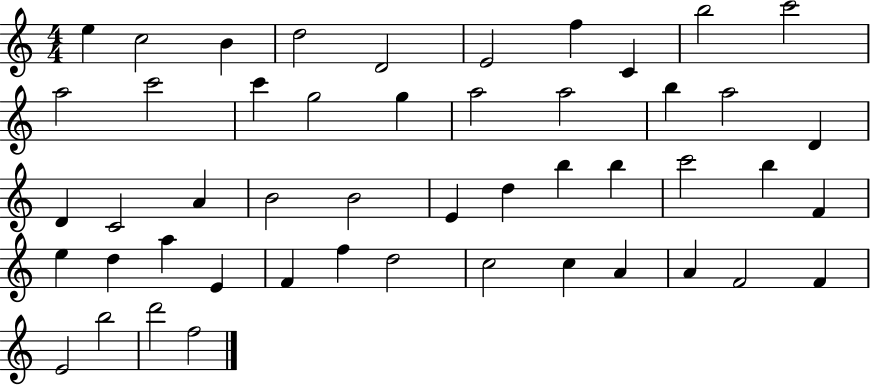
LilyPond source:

{
  \clef treble
  \numericTimeSignature
  \time 4/4
  \key c \major
  e''4 c''2 b'4 | d''2 d'2 | e'2 f''4 c'4 | b''2 c'''2 | \break a''2 c'''2 | c'''4 g''2 g''4 | a''2 a''2 | b''4 a''2 d'4 | \break d'4 c'2 a'4 | b'2 b'2 | e'4 d''4 b''4 b''4 | c'''2 b''4 f'4 | \break e''4 d''4 a''4 e'4 | f'4 f''4 d''2 | c''2 c''4 a'4 | a'4 f'2 f'4 | \break e'2 b''2 | d'''2 f''2 | \bar "|."
}